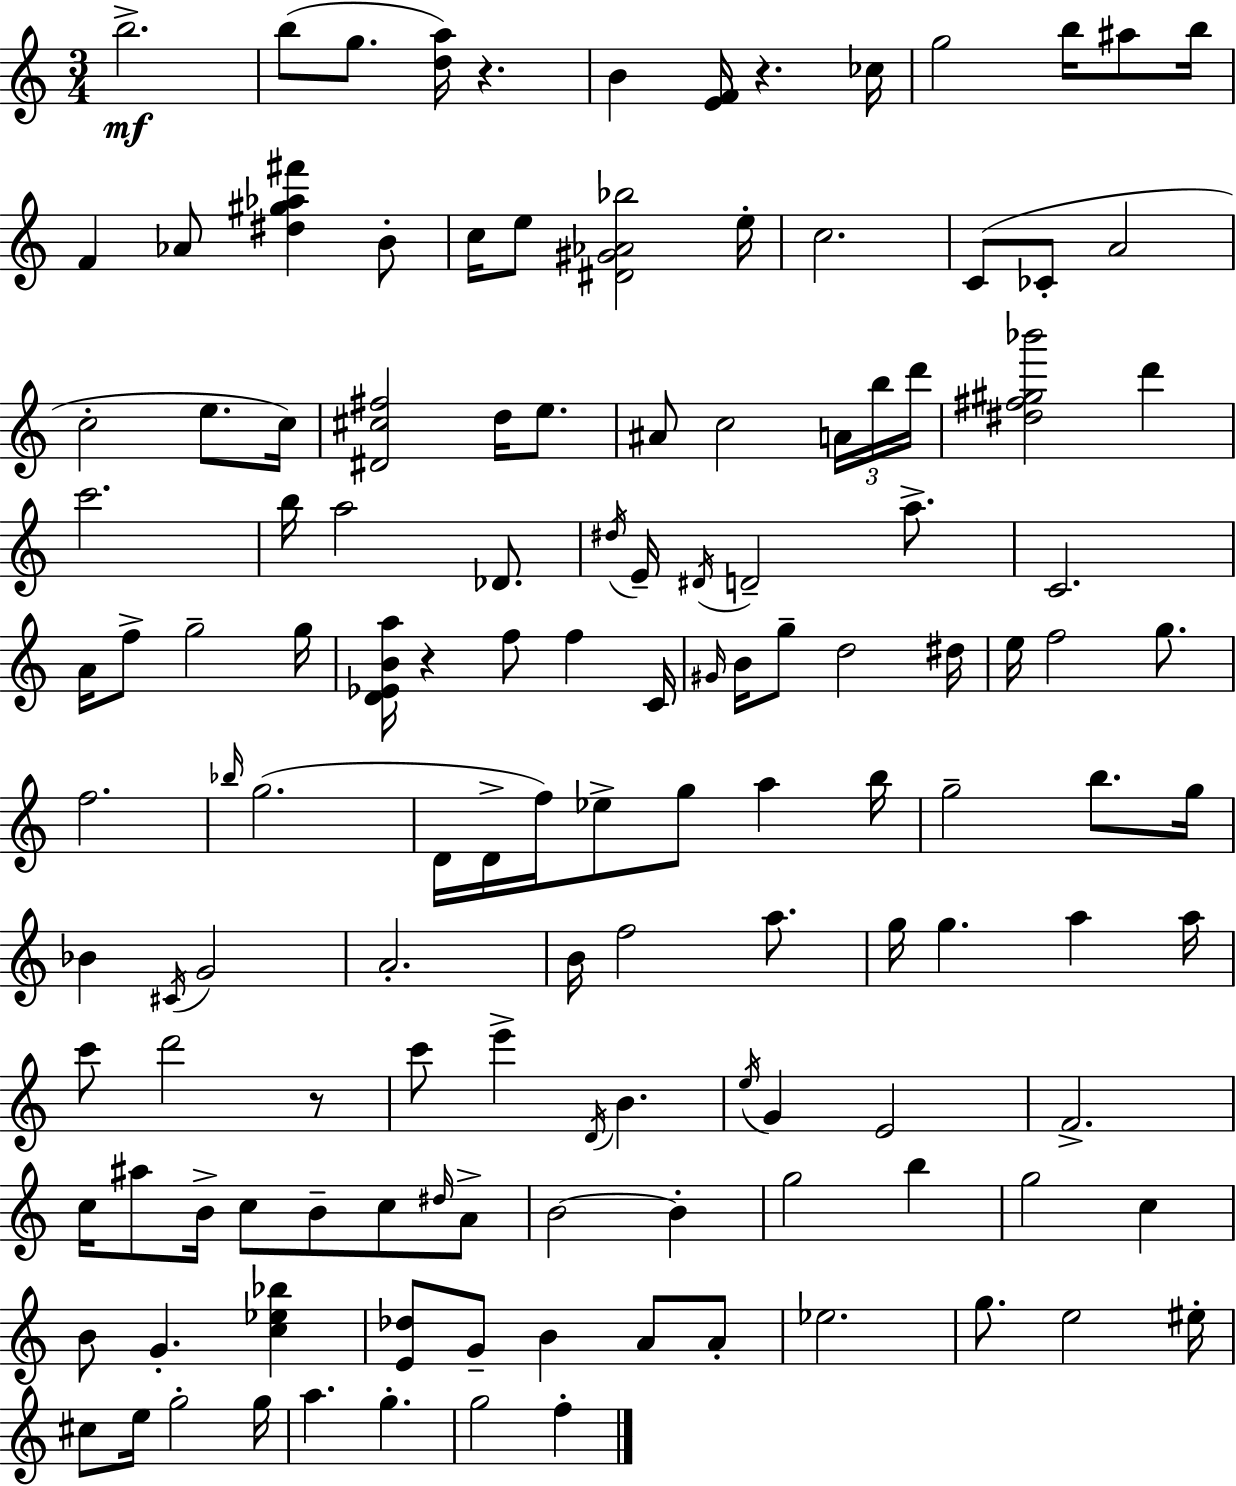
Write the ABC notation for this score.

X:1
T:
M:3/4
L:1/8
K:C
!mf!!accent!b6 | (b g3/2 [da]/2) z3 | B2 [EF]/2 z3 _c/2 | g4 b/2 ^a b/2 |
F2 _A [^d^g_a^f']2 .B | c/2 e [^D^G_A_b]4 .e/2 | c6 | (C ._C A4 |
.c4 e3/2 c/2) | [^D^c^f]4 =d/2 e3/2 | ^A c4 (3=A/2 b/2 d'/2 | [^d^f^g_b']4 =d'2 |
c'6 | b/2 a4 _D3/2 | {/^d/2} !tenuto!E/2 {/^D/2} !tenuto!=D4 !accent!a3/2 | C6 |
A/2 !accent!f !tenuto!g4 g/2 | [D_EBa]/2 z2 f f2 C/2 | {^G/2} B/2 !tenuto!=g d4 ^d/2 | e/2 f4 g3/2 |
f6 | {_b/2} (g6 | D/2 !accent!D/2 f/2) !accent!_e g a2 b/2 | !tenuto!g4 b3/2 g/2 |
_B2 {/^C/2} G4 | .A6 | B/2 f4 a3/2 | g/2 g3 a2 a/2 |
c' d'4 z | c' !accent!e'2 {/D/2} B3 | {/e/2} G2 E4 | !accent!F6 |
c/2 ^a !accent!B/2 c !tenuto!B c {^d/2} !accent!=A | B4- .B2 | g4 b2 | g4 c2 |
B .G3 [c_e_b]2 | [E_d] !tenuto!G B2 A .A | _e6 | g3/2 e4 .^e/2 |
^c e/2 .g4 g/2 | a3 .g3 | g4 .f2 |]